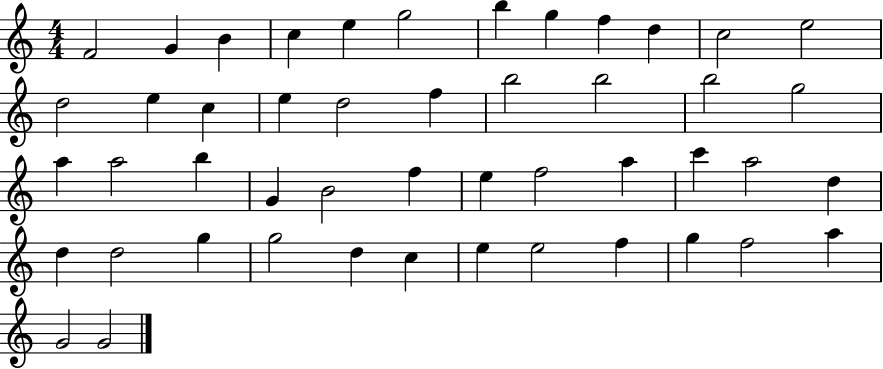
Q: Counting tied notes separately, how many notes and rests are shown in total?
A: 48